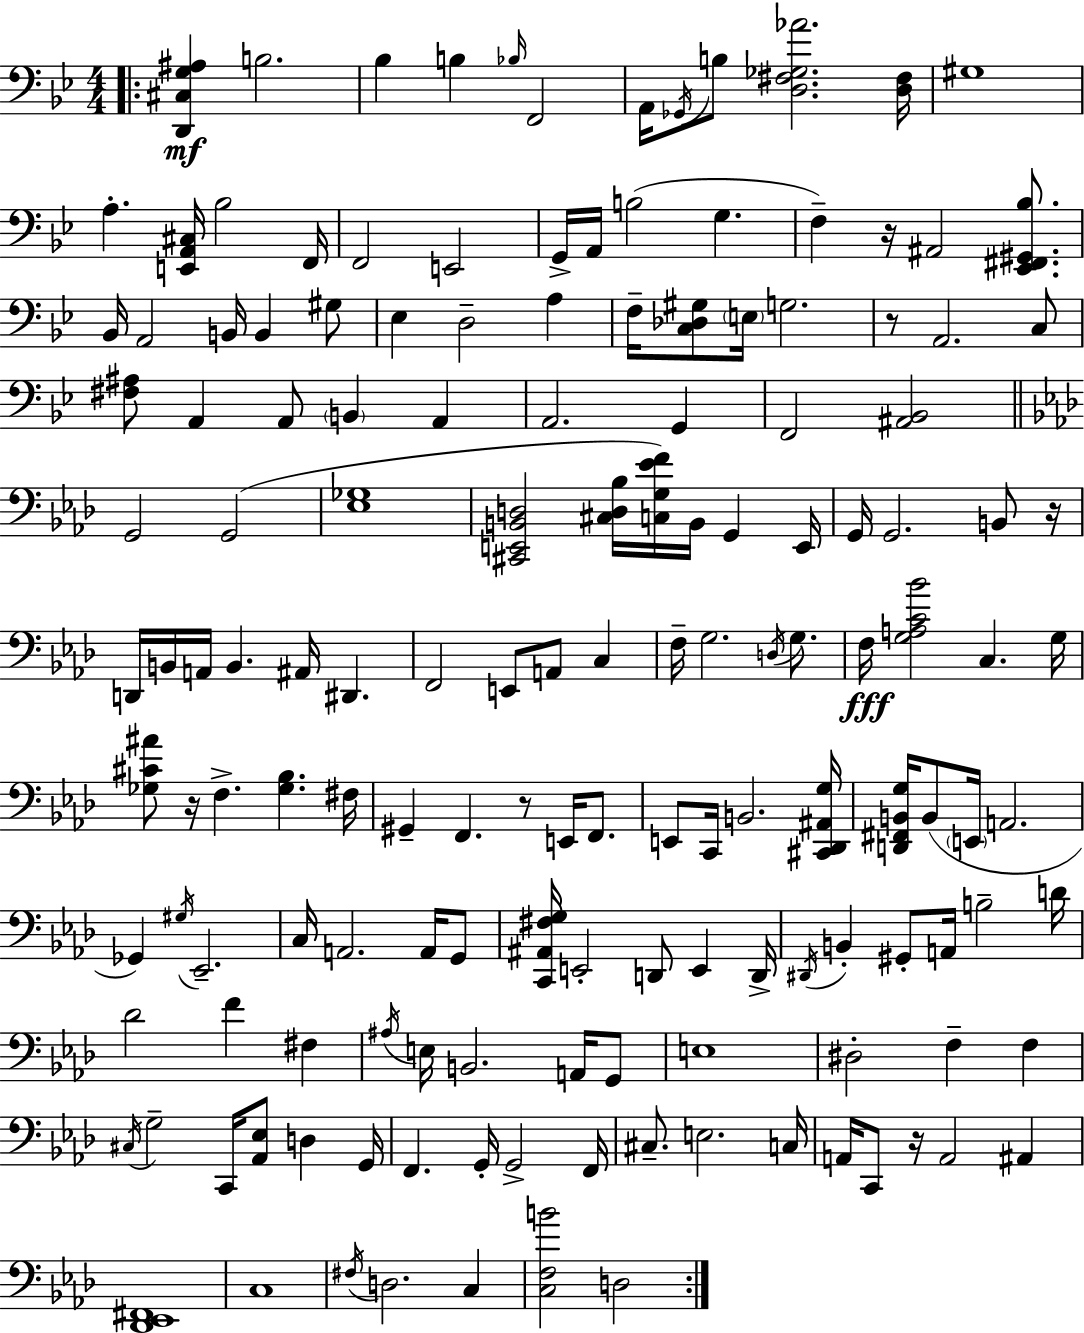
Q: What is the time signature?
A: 4/4